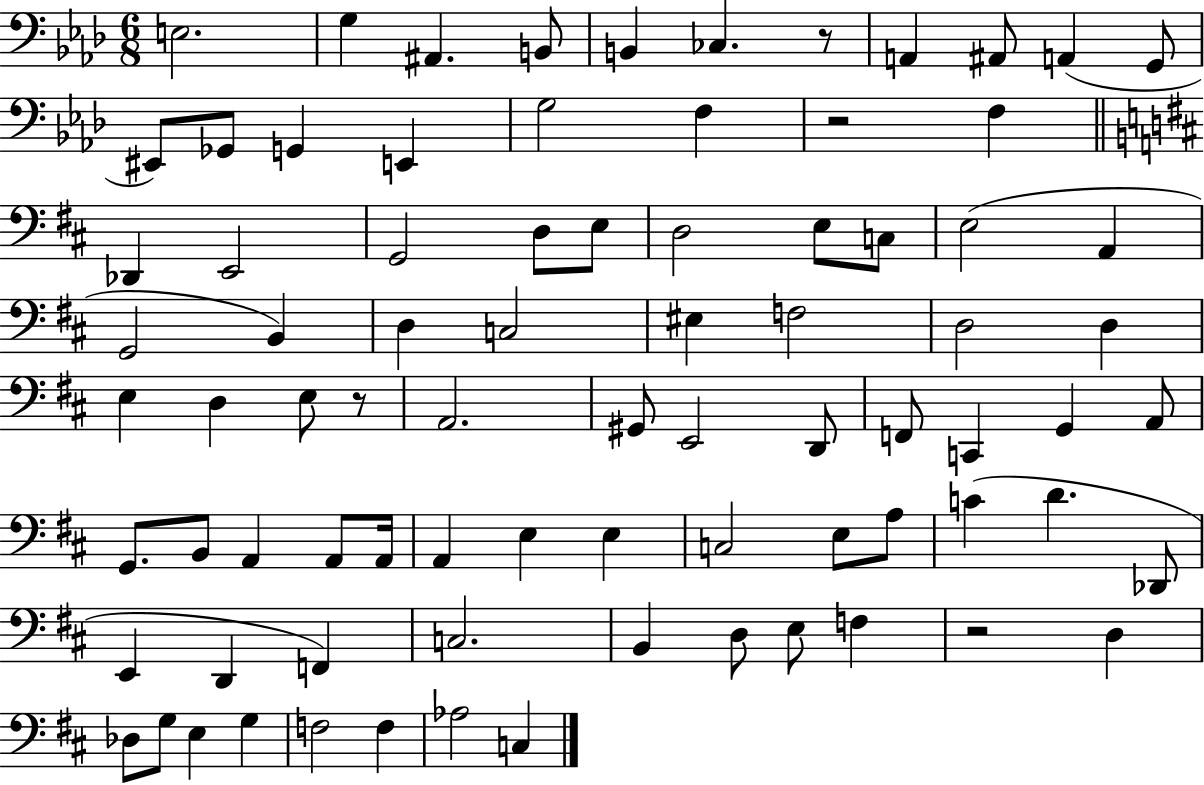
X:1
T:
M:6/8
L:1/8
K:Ab clef=bass
=E,6 | G,2 ^A,,3 =B,, | =B,,2 _C,3 z | =A,,2 ^A,, (=A,,2 G,, |
^E,,) _G,, =G,,2 =E,,2 | G,4 F,2 | z4 F,2 ||
K:D clef=bass
_D,,2 E,,4 | G,,4 D, E, | D,4 E, =C, | (E,4 A,,2 |
G,,4 B,,2) | D,2 =C,4 | ^E,2 =F,4 | D,4 D,2 |
E,2 D,2 E, z | A,,6 | ^G,, E,,4 D,, | =F,, =C,,2 G,,2 A,, |
G,,3/2 B,, A,,2 A,, A,,/2 | A,,2 E,2 E,2 | =C,4 E, A, | (=C2 D3 _D,, |
E,,2 D,,2 =F,,2) | =C,6 | B,,2 D, E, =F,2 | z4 D,2 |
_D, G, E,2 G,2 | =F,4 =F,2 | _A,4 =C,2 |]